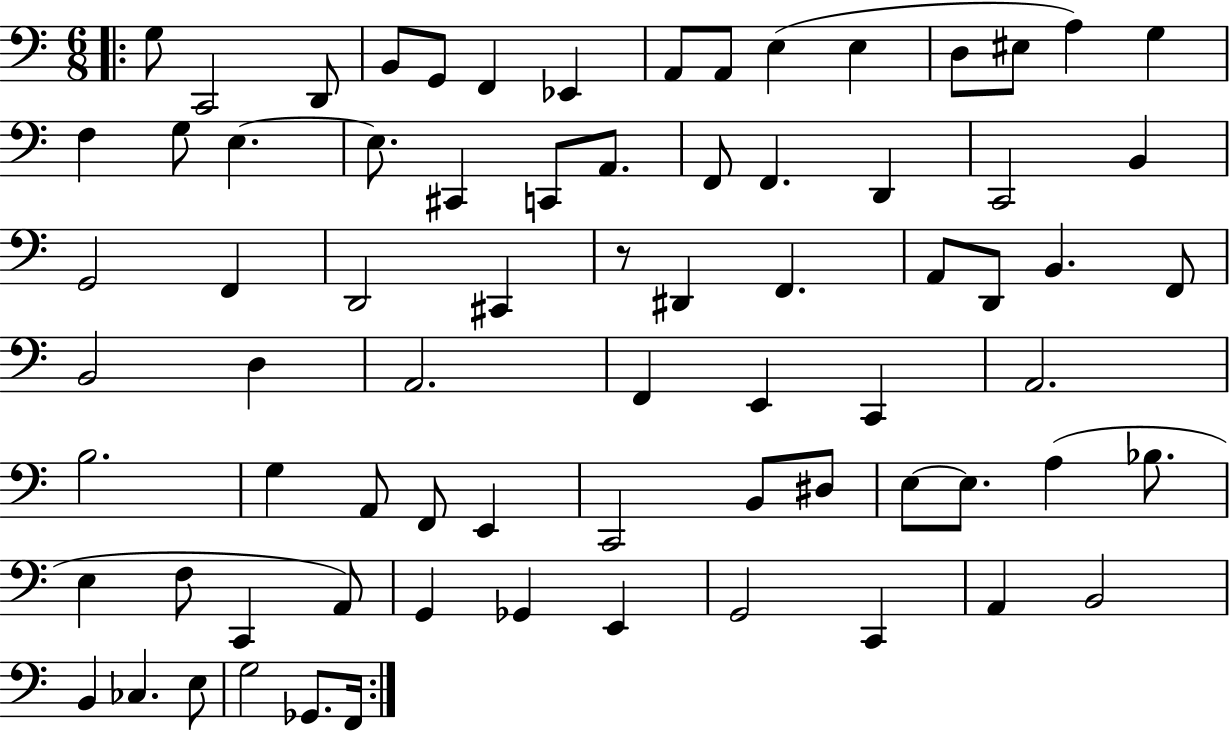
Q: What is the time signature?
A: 6/8